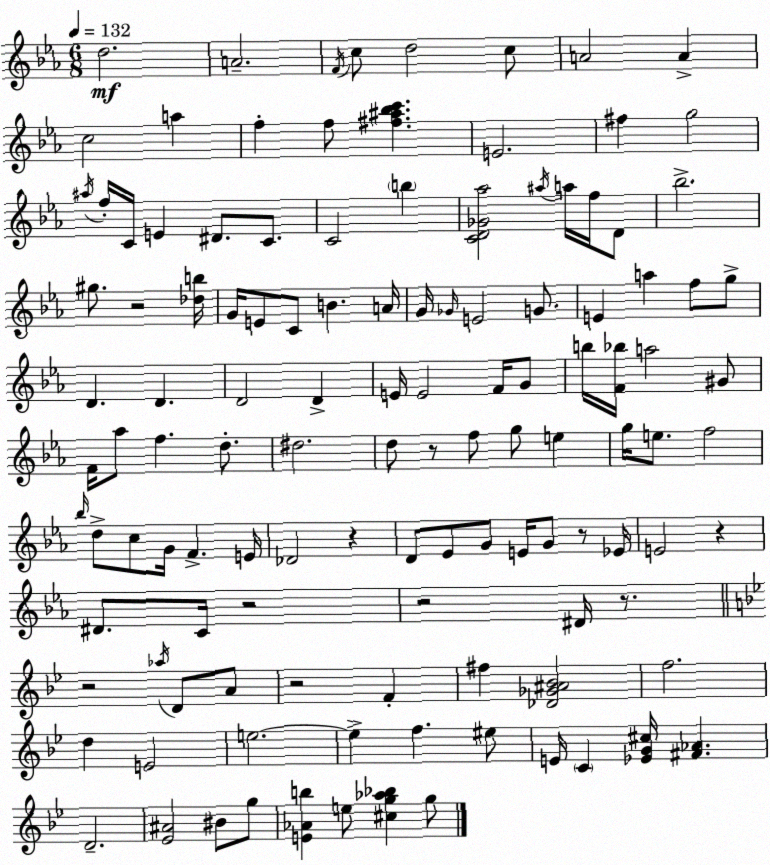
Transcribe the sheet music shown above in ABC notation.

X:1
T:
M:6/8
L:1/8
Q:1/4=132
K:Cm
!mf!d6 | !tenuto!=A6 | {/F/2} c d4 c | =A4 !accent!=A2 |
c4 =a2 | .f2 f [^f^abc']3 | =E6 | ^f2 g4 |
{/^a/2} .f/2 C/2 =E2 ^D3/2 C3/2 | C4 =b2 | [CD_Ga]4 {/^a/2} =a/2 f/2 D | !accent!b6 |
^g3/2 z4 [_d=b]/2 | G/2 =E C =B3 =A/2 | G/2 {_G/2} =E4 =G3/2 | =E2 =a2 f !accent!g |
D3 D3 | D4 !accent!D2 | =E/2 =E4 F/2 G | =b/2 [F_b]/2 =a4 ^G |
F/2 a f3 .d3/2 | ^d6 | d z f g =e2 | g/2 =e3/2 f4 |
{b/2} !accent!d c G/2 !accent!F3 =E/2 | _D4 z2 | D E G =E/2 G z _E/2 | =E4 z2 |
^D3/2 C/2 z4 | z4 ^D/2 z3/2 ||
K:Bb
z4 {/_a/2} D =A | z4 .F2 | ^f2 [_D_G^AB]4 | f6 |
d2 =E4 | =e6- | !accent!=e2 f3 ^e | =E/2 C2 [_EG^c]/2 [^F_A]3 |
!tenuto!D6 | [E^A]4 ^B g | [=E_A=b]2 =e [^cg_a_b]2 g |]